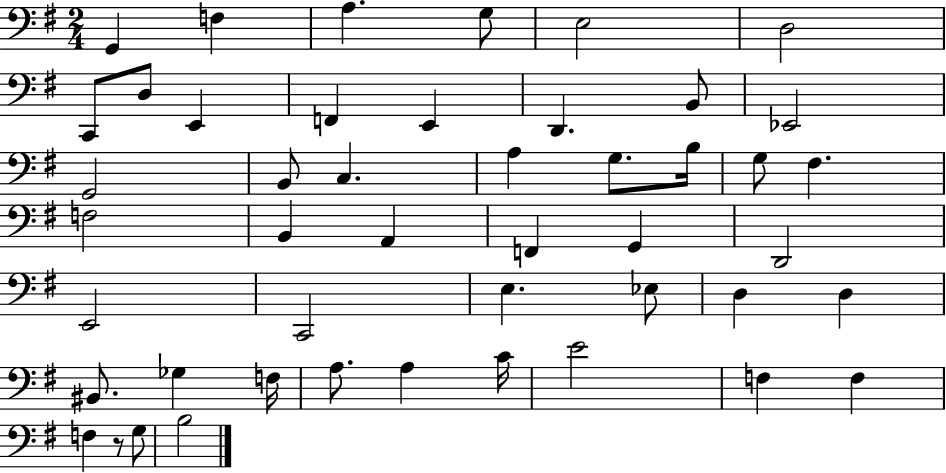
G2/q F3/q A3/q. G3/e E3/h D3/h C2/e D3/e E2/q F2/q E2/q D2/q. B2/e Eb2/h G2/h B2/e C3/q. A3/q G3/e. B3/s G3/e F#3/q. F3/h B2/q A2/q F2/q G2/q D2/h E2/h C2/h E3/q. Eb3/e D3/q D3/q B#2/e. Gb3/q F3/s A3/e. A3/q C4/s E4/h F3/q F3/q F3/q R/e G3/e B3/h